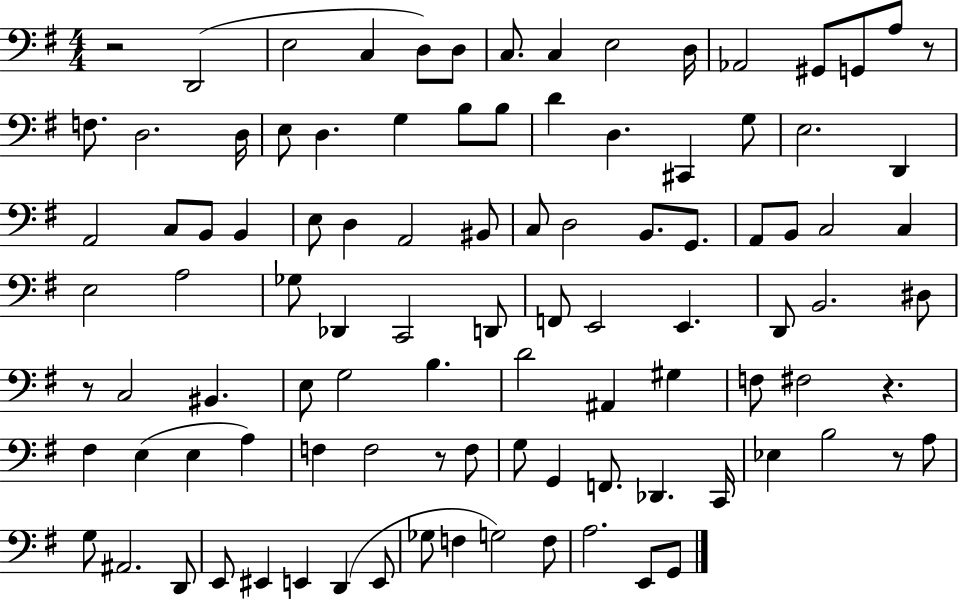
{
  \clef bass
  \numericTimeSignature
  \time 4/4
  \key g \major
  r2 d,2( | e2 c4 d8) d8 | c8. c4 e2 d16 | aes,2 gis,8 g,8 a8 r8 | \break f8. d2. d16 | e8 d4. g4 b8 b8 | d'4 d4. cis,4 g8 | e2. d,4 | \break a,2 c8 b,8 b,4 | e8 d4 a,2 bis,8 | c8 d2 b,8. g,8. | a,8 b,8 c2 c4 | \break e2 a2 | ges8 des,4 c,2 d,8 | f,8 e,2 e,4. | d,8 b,2. dis8 | \break r8 c2 bis,4. | e8 g2 b4. | d'2 ais,4 gis4 | f8 fis2 r4. | \break fis4 e4( e4 a4) | f4 f2 r8 f8 | g8 g,4 f,8. des,4. c,16 | ees4 b2 r8 a8 | \break g8 ais,2. d,8 | e,8 eis,4 e,4 d,4( e,8 | ges8 f4 g2) f8 | a2. e,8 g,8 | \break \bar "|."
}